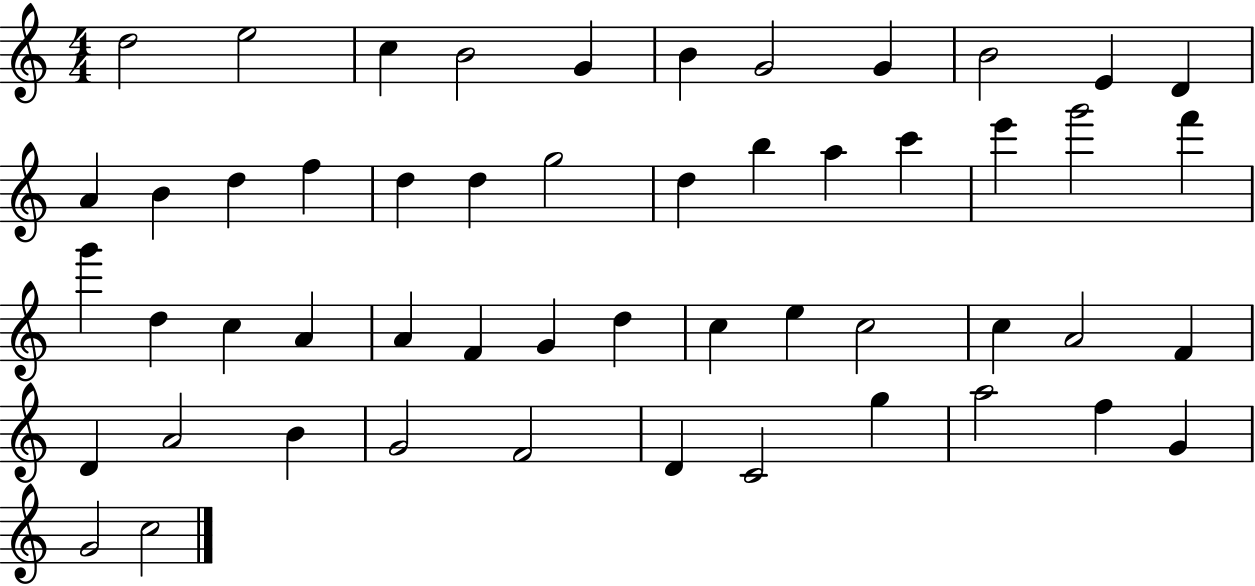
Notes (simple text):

D5/h E5/h C5/q B4/h G4/q B4/q G4/h G4/q B4/h E4/q D4/q A4/q B4/q D5/q F5/q D5/q D5/q G5/h D5/q B5/q A5/q C6/q E6/q G6/h F6/q G6/q D5/q C5/q A4/q A4/q F4/q G4/q D5/q C5/q E5/q C5/h C5/q A4/h F4/q D4/q A4/h B4/q G4/h F4/h D4/q C4/h G5/q A5/h F5/q G4/q G4/h C5/h